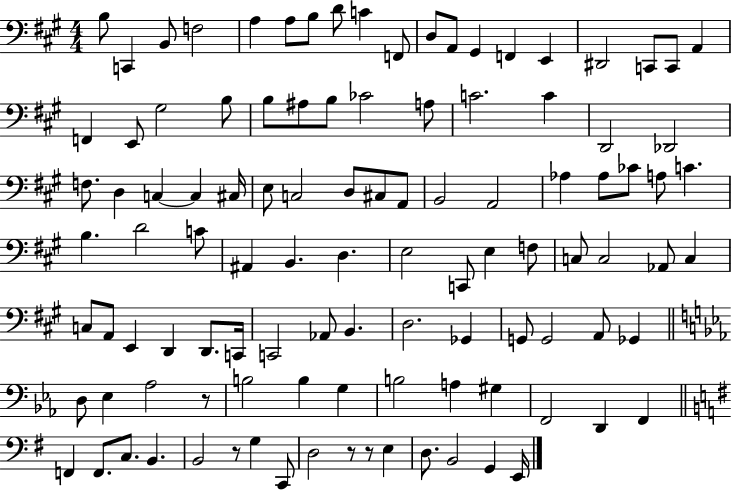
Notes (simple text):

B3/e C2/q B2/e F3/h A3/q A3/e B3/e D4/e C4/q F2/e D3/e A2/e G#2/q F2/q E2/q D#2/h C2/e C2/e A2/q F2/q E2/e G#3/h B3/e B3/e A#3/e B3/e Cb4/h A3/e C4/h. C4/q D2/h Db2/h F3/e. D3/q C3/q C3/q C#3/s E3/e C3/h D3/e C#3/e A2/e B2/h A2/h Ab3/q Ab3/e Cb4/e A3/e C4/q. B3/q. D4/h C4/e A#2/q B2/q. D3/q. E3/h C2/e E3/q F3/e C3/e C3/h Ab2/e C3/q C3/e A2/e E2/q D2/q D2/e. C2/s C2/h Ab2/e B2/q. D3/h. Gb2/q G2/e G2/h A2/e Gb2/q D3/e Eb3/q Ab3/h R/e B3/h B3/q G3/q B3/h A3/q G#3/q F2/h D2/q F2/q F2/q F2/e. C3/e. B2/q. B2/h R/e G3/q C2/e D3/h R/e R/e E3/q D3/e. B2/h G2/q E2/s